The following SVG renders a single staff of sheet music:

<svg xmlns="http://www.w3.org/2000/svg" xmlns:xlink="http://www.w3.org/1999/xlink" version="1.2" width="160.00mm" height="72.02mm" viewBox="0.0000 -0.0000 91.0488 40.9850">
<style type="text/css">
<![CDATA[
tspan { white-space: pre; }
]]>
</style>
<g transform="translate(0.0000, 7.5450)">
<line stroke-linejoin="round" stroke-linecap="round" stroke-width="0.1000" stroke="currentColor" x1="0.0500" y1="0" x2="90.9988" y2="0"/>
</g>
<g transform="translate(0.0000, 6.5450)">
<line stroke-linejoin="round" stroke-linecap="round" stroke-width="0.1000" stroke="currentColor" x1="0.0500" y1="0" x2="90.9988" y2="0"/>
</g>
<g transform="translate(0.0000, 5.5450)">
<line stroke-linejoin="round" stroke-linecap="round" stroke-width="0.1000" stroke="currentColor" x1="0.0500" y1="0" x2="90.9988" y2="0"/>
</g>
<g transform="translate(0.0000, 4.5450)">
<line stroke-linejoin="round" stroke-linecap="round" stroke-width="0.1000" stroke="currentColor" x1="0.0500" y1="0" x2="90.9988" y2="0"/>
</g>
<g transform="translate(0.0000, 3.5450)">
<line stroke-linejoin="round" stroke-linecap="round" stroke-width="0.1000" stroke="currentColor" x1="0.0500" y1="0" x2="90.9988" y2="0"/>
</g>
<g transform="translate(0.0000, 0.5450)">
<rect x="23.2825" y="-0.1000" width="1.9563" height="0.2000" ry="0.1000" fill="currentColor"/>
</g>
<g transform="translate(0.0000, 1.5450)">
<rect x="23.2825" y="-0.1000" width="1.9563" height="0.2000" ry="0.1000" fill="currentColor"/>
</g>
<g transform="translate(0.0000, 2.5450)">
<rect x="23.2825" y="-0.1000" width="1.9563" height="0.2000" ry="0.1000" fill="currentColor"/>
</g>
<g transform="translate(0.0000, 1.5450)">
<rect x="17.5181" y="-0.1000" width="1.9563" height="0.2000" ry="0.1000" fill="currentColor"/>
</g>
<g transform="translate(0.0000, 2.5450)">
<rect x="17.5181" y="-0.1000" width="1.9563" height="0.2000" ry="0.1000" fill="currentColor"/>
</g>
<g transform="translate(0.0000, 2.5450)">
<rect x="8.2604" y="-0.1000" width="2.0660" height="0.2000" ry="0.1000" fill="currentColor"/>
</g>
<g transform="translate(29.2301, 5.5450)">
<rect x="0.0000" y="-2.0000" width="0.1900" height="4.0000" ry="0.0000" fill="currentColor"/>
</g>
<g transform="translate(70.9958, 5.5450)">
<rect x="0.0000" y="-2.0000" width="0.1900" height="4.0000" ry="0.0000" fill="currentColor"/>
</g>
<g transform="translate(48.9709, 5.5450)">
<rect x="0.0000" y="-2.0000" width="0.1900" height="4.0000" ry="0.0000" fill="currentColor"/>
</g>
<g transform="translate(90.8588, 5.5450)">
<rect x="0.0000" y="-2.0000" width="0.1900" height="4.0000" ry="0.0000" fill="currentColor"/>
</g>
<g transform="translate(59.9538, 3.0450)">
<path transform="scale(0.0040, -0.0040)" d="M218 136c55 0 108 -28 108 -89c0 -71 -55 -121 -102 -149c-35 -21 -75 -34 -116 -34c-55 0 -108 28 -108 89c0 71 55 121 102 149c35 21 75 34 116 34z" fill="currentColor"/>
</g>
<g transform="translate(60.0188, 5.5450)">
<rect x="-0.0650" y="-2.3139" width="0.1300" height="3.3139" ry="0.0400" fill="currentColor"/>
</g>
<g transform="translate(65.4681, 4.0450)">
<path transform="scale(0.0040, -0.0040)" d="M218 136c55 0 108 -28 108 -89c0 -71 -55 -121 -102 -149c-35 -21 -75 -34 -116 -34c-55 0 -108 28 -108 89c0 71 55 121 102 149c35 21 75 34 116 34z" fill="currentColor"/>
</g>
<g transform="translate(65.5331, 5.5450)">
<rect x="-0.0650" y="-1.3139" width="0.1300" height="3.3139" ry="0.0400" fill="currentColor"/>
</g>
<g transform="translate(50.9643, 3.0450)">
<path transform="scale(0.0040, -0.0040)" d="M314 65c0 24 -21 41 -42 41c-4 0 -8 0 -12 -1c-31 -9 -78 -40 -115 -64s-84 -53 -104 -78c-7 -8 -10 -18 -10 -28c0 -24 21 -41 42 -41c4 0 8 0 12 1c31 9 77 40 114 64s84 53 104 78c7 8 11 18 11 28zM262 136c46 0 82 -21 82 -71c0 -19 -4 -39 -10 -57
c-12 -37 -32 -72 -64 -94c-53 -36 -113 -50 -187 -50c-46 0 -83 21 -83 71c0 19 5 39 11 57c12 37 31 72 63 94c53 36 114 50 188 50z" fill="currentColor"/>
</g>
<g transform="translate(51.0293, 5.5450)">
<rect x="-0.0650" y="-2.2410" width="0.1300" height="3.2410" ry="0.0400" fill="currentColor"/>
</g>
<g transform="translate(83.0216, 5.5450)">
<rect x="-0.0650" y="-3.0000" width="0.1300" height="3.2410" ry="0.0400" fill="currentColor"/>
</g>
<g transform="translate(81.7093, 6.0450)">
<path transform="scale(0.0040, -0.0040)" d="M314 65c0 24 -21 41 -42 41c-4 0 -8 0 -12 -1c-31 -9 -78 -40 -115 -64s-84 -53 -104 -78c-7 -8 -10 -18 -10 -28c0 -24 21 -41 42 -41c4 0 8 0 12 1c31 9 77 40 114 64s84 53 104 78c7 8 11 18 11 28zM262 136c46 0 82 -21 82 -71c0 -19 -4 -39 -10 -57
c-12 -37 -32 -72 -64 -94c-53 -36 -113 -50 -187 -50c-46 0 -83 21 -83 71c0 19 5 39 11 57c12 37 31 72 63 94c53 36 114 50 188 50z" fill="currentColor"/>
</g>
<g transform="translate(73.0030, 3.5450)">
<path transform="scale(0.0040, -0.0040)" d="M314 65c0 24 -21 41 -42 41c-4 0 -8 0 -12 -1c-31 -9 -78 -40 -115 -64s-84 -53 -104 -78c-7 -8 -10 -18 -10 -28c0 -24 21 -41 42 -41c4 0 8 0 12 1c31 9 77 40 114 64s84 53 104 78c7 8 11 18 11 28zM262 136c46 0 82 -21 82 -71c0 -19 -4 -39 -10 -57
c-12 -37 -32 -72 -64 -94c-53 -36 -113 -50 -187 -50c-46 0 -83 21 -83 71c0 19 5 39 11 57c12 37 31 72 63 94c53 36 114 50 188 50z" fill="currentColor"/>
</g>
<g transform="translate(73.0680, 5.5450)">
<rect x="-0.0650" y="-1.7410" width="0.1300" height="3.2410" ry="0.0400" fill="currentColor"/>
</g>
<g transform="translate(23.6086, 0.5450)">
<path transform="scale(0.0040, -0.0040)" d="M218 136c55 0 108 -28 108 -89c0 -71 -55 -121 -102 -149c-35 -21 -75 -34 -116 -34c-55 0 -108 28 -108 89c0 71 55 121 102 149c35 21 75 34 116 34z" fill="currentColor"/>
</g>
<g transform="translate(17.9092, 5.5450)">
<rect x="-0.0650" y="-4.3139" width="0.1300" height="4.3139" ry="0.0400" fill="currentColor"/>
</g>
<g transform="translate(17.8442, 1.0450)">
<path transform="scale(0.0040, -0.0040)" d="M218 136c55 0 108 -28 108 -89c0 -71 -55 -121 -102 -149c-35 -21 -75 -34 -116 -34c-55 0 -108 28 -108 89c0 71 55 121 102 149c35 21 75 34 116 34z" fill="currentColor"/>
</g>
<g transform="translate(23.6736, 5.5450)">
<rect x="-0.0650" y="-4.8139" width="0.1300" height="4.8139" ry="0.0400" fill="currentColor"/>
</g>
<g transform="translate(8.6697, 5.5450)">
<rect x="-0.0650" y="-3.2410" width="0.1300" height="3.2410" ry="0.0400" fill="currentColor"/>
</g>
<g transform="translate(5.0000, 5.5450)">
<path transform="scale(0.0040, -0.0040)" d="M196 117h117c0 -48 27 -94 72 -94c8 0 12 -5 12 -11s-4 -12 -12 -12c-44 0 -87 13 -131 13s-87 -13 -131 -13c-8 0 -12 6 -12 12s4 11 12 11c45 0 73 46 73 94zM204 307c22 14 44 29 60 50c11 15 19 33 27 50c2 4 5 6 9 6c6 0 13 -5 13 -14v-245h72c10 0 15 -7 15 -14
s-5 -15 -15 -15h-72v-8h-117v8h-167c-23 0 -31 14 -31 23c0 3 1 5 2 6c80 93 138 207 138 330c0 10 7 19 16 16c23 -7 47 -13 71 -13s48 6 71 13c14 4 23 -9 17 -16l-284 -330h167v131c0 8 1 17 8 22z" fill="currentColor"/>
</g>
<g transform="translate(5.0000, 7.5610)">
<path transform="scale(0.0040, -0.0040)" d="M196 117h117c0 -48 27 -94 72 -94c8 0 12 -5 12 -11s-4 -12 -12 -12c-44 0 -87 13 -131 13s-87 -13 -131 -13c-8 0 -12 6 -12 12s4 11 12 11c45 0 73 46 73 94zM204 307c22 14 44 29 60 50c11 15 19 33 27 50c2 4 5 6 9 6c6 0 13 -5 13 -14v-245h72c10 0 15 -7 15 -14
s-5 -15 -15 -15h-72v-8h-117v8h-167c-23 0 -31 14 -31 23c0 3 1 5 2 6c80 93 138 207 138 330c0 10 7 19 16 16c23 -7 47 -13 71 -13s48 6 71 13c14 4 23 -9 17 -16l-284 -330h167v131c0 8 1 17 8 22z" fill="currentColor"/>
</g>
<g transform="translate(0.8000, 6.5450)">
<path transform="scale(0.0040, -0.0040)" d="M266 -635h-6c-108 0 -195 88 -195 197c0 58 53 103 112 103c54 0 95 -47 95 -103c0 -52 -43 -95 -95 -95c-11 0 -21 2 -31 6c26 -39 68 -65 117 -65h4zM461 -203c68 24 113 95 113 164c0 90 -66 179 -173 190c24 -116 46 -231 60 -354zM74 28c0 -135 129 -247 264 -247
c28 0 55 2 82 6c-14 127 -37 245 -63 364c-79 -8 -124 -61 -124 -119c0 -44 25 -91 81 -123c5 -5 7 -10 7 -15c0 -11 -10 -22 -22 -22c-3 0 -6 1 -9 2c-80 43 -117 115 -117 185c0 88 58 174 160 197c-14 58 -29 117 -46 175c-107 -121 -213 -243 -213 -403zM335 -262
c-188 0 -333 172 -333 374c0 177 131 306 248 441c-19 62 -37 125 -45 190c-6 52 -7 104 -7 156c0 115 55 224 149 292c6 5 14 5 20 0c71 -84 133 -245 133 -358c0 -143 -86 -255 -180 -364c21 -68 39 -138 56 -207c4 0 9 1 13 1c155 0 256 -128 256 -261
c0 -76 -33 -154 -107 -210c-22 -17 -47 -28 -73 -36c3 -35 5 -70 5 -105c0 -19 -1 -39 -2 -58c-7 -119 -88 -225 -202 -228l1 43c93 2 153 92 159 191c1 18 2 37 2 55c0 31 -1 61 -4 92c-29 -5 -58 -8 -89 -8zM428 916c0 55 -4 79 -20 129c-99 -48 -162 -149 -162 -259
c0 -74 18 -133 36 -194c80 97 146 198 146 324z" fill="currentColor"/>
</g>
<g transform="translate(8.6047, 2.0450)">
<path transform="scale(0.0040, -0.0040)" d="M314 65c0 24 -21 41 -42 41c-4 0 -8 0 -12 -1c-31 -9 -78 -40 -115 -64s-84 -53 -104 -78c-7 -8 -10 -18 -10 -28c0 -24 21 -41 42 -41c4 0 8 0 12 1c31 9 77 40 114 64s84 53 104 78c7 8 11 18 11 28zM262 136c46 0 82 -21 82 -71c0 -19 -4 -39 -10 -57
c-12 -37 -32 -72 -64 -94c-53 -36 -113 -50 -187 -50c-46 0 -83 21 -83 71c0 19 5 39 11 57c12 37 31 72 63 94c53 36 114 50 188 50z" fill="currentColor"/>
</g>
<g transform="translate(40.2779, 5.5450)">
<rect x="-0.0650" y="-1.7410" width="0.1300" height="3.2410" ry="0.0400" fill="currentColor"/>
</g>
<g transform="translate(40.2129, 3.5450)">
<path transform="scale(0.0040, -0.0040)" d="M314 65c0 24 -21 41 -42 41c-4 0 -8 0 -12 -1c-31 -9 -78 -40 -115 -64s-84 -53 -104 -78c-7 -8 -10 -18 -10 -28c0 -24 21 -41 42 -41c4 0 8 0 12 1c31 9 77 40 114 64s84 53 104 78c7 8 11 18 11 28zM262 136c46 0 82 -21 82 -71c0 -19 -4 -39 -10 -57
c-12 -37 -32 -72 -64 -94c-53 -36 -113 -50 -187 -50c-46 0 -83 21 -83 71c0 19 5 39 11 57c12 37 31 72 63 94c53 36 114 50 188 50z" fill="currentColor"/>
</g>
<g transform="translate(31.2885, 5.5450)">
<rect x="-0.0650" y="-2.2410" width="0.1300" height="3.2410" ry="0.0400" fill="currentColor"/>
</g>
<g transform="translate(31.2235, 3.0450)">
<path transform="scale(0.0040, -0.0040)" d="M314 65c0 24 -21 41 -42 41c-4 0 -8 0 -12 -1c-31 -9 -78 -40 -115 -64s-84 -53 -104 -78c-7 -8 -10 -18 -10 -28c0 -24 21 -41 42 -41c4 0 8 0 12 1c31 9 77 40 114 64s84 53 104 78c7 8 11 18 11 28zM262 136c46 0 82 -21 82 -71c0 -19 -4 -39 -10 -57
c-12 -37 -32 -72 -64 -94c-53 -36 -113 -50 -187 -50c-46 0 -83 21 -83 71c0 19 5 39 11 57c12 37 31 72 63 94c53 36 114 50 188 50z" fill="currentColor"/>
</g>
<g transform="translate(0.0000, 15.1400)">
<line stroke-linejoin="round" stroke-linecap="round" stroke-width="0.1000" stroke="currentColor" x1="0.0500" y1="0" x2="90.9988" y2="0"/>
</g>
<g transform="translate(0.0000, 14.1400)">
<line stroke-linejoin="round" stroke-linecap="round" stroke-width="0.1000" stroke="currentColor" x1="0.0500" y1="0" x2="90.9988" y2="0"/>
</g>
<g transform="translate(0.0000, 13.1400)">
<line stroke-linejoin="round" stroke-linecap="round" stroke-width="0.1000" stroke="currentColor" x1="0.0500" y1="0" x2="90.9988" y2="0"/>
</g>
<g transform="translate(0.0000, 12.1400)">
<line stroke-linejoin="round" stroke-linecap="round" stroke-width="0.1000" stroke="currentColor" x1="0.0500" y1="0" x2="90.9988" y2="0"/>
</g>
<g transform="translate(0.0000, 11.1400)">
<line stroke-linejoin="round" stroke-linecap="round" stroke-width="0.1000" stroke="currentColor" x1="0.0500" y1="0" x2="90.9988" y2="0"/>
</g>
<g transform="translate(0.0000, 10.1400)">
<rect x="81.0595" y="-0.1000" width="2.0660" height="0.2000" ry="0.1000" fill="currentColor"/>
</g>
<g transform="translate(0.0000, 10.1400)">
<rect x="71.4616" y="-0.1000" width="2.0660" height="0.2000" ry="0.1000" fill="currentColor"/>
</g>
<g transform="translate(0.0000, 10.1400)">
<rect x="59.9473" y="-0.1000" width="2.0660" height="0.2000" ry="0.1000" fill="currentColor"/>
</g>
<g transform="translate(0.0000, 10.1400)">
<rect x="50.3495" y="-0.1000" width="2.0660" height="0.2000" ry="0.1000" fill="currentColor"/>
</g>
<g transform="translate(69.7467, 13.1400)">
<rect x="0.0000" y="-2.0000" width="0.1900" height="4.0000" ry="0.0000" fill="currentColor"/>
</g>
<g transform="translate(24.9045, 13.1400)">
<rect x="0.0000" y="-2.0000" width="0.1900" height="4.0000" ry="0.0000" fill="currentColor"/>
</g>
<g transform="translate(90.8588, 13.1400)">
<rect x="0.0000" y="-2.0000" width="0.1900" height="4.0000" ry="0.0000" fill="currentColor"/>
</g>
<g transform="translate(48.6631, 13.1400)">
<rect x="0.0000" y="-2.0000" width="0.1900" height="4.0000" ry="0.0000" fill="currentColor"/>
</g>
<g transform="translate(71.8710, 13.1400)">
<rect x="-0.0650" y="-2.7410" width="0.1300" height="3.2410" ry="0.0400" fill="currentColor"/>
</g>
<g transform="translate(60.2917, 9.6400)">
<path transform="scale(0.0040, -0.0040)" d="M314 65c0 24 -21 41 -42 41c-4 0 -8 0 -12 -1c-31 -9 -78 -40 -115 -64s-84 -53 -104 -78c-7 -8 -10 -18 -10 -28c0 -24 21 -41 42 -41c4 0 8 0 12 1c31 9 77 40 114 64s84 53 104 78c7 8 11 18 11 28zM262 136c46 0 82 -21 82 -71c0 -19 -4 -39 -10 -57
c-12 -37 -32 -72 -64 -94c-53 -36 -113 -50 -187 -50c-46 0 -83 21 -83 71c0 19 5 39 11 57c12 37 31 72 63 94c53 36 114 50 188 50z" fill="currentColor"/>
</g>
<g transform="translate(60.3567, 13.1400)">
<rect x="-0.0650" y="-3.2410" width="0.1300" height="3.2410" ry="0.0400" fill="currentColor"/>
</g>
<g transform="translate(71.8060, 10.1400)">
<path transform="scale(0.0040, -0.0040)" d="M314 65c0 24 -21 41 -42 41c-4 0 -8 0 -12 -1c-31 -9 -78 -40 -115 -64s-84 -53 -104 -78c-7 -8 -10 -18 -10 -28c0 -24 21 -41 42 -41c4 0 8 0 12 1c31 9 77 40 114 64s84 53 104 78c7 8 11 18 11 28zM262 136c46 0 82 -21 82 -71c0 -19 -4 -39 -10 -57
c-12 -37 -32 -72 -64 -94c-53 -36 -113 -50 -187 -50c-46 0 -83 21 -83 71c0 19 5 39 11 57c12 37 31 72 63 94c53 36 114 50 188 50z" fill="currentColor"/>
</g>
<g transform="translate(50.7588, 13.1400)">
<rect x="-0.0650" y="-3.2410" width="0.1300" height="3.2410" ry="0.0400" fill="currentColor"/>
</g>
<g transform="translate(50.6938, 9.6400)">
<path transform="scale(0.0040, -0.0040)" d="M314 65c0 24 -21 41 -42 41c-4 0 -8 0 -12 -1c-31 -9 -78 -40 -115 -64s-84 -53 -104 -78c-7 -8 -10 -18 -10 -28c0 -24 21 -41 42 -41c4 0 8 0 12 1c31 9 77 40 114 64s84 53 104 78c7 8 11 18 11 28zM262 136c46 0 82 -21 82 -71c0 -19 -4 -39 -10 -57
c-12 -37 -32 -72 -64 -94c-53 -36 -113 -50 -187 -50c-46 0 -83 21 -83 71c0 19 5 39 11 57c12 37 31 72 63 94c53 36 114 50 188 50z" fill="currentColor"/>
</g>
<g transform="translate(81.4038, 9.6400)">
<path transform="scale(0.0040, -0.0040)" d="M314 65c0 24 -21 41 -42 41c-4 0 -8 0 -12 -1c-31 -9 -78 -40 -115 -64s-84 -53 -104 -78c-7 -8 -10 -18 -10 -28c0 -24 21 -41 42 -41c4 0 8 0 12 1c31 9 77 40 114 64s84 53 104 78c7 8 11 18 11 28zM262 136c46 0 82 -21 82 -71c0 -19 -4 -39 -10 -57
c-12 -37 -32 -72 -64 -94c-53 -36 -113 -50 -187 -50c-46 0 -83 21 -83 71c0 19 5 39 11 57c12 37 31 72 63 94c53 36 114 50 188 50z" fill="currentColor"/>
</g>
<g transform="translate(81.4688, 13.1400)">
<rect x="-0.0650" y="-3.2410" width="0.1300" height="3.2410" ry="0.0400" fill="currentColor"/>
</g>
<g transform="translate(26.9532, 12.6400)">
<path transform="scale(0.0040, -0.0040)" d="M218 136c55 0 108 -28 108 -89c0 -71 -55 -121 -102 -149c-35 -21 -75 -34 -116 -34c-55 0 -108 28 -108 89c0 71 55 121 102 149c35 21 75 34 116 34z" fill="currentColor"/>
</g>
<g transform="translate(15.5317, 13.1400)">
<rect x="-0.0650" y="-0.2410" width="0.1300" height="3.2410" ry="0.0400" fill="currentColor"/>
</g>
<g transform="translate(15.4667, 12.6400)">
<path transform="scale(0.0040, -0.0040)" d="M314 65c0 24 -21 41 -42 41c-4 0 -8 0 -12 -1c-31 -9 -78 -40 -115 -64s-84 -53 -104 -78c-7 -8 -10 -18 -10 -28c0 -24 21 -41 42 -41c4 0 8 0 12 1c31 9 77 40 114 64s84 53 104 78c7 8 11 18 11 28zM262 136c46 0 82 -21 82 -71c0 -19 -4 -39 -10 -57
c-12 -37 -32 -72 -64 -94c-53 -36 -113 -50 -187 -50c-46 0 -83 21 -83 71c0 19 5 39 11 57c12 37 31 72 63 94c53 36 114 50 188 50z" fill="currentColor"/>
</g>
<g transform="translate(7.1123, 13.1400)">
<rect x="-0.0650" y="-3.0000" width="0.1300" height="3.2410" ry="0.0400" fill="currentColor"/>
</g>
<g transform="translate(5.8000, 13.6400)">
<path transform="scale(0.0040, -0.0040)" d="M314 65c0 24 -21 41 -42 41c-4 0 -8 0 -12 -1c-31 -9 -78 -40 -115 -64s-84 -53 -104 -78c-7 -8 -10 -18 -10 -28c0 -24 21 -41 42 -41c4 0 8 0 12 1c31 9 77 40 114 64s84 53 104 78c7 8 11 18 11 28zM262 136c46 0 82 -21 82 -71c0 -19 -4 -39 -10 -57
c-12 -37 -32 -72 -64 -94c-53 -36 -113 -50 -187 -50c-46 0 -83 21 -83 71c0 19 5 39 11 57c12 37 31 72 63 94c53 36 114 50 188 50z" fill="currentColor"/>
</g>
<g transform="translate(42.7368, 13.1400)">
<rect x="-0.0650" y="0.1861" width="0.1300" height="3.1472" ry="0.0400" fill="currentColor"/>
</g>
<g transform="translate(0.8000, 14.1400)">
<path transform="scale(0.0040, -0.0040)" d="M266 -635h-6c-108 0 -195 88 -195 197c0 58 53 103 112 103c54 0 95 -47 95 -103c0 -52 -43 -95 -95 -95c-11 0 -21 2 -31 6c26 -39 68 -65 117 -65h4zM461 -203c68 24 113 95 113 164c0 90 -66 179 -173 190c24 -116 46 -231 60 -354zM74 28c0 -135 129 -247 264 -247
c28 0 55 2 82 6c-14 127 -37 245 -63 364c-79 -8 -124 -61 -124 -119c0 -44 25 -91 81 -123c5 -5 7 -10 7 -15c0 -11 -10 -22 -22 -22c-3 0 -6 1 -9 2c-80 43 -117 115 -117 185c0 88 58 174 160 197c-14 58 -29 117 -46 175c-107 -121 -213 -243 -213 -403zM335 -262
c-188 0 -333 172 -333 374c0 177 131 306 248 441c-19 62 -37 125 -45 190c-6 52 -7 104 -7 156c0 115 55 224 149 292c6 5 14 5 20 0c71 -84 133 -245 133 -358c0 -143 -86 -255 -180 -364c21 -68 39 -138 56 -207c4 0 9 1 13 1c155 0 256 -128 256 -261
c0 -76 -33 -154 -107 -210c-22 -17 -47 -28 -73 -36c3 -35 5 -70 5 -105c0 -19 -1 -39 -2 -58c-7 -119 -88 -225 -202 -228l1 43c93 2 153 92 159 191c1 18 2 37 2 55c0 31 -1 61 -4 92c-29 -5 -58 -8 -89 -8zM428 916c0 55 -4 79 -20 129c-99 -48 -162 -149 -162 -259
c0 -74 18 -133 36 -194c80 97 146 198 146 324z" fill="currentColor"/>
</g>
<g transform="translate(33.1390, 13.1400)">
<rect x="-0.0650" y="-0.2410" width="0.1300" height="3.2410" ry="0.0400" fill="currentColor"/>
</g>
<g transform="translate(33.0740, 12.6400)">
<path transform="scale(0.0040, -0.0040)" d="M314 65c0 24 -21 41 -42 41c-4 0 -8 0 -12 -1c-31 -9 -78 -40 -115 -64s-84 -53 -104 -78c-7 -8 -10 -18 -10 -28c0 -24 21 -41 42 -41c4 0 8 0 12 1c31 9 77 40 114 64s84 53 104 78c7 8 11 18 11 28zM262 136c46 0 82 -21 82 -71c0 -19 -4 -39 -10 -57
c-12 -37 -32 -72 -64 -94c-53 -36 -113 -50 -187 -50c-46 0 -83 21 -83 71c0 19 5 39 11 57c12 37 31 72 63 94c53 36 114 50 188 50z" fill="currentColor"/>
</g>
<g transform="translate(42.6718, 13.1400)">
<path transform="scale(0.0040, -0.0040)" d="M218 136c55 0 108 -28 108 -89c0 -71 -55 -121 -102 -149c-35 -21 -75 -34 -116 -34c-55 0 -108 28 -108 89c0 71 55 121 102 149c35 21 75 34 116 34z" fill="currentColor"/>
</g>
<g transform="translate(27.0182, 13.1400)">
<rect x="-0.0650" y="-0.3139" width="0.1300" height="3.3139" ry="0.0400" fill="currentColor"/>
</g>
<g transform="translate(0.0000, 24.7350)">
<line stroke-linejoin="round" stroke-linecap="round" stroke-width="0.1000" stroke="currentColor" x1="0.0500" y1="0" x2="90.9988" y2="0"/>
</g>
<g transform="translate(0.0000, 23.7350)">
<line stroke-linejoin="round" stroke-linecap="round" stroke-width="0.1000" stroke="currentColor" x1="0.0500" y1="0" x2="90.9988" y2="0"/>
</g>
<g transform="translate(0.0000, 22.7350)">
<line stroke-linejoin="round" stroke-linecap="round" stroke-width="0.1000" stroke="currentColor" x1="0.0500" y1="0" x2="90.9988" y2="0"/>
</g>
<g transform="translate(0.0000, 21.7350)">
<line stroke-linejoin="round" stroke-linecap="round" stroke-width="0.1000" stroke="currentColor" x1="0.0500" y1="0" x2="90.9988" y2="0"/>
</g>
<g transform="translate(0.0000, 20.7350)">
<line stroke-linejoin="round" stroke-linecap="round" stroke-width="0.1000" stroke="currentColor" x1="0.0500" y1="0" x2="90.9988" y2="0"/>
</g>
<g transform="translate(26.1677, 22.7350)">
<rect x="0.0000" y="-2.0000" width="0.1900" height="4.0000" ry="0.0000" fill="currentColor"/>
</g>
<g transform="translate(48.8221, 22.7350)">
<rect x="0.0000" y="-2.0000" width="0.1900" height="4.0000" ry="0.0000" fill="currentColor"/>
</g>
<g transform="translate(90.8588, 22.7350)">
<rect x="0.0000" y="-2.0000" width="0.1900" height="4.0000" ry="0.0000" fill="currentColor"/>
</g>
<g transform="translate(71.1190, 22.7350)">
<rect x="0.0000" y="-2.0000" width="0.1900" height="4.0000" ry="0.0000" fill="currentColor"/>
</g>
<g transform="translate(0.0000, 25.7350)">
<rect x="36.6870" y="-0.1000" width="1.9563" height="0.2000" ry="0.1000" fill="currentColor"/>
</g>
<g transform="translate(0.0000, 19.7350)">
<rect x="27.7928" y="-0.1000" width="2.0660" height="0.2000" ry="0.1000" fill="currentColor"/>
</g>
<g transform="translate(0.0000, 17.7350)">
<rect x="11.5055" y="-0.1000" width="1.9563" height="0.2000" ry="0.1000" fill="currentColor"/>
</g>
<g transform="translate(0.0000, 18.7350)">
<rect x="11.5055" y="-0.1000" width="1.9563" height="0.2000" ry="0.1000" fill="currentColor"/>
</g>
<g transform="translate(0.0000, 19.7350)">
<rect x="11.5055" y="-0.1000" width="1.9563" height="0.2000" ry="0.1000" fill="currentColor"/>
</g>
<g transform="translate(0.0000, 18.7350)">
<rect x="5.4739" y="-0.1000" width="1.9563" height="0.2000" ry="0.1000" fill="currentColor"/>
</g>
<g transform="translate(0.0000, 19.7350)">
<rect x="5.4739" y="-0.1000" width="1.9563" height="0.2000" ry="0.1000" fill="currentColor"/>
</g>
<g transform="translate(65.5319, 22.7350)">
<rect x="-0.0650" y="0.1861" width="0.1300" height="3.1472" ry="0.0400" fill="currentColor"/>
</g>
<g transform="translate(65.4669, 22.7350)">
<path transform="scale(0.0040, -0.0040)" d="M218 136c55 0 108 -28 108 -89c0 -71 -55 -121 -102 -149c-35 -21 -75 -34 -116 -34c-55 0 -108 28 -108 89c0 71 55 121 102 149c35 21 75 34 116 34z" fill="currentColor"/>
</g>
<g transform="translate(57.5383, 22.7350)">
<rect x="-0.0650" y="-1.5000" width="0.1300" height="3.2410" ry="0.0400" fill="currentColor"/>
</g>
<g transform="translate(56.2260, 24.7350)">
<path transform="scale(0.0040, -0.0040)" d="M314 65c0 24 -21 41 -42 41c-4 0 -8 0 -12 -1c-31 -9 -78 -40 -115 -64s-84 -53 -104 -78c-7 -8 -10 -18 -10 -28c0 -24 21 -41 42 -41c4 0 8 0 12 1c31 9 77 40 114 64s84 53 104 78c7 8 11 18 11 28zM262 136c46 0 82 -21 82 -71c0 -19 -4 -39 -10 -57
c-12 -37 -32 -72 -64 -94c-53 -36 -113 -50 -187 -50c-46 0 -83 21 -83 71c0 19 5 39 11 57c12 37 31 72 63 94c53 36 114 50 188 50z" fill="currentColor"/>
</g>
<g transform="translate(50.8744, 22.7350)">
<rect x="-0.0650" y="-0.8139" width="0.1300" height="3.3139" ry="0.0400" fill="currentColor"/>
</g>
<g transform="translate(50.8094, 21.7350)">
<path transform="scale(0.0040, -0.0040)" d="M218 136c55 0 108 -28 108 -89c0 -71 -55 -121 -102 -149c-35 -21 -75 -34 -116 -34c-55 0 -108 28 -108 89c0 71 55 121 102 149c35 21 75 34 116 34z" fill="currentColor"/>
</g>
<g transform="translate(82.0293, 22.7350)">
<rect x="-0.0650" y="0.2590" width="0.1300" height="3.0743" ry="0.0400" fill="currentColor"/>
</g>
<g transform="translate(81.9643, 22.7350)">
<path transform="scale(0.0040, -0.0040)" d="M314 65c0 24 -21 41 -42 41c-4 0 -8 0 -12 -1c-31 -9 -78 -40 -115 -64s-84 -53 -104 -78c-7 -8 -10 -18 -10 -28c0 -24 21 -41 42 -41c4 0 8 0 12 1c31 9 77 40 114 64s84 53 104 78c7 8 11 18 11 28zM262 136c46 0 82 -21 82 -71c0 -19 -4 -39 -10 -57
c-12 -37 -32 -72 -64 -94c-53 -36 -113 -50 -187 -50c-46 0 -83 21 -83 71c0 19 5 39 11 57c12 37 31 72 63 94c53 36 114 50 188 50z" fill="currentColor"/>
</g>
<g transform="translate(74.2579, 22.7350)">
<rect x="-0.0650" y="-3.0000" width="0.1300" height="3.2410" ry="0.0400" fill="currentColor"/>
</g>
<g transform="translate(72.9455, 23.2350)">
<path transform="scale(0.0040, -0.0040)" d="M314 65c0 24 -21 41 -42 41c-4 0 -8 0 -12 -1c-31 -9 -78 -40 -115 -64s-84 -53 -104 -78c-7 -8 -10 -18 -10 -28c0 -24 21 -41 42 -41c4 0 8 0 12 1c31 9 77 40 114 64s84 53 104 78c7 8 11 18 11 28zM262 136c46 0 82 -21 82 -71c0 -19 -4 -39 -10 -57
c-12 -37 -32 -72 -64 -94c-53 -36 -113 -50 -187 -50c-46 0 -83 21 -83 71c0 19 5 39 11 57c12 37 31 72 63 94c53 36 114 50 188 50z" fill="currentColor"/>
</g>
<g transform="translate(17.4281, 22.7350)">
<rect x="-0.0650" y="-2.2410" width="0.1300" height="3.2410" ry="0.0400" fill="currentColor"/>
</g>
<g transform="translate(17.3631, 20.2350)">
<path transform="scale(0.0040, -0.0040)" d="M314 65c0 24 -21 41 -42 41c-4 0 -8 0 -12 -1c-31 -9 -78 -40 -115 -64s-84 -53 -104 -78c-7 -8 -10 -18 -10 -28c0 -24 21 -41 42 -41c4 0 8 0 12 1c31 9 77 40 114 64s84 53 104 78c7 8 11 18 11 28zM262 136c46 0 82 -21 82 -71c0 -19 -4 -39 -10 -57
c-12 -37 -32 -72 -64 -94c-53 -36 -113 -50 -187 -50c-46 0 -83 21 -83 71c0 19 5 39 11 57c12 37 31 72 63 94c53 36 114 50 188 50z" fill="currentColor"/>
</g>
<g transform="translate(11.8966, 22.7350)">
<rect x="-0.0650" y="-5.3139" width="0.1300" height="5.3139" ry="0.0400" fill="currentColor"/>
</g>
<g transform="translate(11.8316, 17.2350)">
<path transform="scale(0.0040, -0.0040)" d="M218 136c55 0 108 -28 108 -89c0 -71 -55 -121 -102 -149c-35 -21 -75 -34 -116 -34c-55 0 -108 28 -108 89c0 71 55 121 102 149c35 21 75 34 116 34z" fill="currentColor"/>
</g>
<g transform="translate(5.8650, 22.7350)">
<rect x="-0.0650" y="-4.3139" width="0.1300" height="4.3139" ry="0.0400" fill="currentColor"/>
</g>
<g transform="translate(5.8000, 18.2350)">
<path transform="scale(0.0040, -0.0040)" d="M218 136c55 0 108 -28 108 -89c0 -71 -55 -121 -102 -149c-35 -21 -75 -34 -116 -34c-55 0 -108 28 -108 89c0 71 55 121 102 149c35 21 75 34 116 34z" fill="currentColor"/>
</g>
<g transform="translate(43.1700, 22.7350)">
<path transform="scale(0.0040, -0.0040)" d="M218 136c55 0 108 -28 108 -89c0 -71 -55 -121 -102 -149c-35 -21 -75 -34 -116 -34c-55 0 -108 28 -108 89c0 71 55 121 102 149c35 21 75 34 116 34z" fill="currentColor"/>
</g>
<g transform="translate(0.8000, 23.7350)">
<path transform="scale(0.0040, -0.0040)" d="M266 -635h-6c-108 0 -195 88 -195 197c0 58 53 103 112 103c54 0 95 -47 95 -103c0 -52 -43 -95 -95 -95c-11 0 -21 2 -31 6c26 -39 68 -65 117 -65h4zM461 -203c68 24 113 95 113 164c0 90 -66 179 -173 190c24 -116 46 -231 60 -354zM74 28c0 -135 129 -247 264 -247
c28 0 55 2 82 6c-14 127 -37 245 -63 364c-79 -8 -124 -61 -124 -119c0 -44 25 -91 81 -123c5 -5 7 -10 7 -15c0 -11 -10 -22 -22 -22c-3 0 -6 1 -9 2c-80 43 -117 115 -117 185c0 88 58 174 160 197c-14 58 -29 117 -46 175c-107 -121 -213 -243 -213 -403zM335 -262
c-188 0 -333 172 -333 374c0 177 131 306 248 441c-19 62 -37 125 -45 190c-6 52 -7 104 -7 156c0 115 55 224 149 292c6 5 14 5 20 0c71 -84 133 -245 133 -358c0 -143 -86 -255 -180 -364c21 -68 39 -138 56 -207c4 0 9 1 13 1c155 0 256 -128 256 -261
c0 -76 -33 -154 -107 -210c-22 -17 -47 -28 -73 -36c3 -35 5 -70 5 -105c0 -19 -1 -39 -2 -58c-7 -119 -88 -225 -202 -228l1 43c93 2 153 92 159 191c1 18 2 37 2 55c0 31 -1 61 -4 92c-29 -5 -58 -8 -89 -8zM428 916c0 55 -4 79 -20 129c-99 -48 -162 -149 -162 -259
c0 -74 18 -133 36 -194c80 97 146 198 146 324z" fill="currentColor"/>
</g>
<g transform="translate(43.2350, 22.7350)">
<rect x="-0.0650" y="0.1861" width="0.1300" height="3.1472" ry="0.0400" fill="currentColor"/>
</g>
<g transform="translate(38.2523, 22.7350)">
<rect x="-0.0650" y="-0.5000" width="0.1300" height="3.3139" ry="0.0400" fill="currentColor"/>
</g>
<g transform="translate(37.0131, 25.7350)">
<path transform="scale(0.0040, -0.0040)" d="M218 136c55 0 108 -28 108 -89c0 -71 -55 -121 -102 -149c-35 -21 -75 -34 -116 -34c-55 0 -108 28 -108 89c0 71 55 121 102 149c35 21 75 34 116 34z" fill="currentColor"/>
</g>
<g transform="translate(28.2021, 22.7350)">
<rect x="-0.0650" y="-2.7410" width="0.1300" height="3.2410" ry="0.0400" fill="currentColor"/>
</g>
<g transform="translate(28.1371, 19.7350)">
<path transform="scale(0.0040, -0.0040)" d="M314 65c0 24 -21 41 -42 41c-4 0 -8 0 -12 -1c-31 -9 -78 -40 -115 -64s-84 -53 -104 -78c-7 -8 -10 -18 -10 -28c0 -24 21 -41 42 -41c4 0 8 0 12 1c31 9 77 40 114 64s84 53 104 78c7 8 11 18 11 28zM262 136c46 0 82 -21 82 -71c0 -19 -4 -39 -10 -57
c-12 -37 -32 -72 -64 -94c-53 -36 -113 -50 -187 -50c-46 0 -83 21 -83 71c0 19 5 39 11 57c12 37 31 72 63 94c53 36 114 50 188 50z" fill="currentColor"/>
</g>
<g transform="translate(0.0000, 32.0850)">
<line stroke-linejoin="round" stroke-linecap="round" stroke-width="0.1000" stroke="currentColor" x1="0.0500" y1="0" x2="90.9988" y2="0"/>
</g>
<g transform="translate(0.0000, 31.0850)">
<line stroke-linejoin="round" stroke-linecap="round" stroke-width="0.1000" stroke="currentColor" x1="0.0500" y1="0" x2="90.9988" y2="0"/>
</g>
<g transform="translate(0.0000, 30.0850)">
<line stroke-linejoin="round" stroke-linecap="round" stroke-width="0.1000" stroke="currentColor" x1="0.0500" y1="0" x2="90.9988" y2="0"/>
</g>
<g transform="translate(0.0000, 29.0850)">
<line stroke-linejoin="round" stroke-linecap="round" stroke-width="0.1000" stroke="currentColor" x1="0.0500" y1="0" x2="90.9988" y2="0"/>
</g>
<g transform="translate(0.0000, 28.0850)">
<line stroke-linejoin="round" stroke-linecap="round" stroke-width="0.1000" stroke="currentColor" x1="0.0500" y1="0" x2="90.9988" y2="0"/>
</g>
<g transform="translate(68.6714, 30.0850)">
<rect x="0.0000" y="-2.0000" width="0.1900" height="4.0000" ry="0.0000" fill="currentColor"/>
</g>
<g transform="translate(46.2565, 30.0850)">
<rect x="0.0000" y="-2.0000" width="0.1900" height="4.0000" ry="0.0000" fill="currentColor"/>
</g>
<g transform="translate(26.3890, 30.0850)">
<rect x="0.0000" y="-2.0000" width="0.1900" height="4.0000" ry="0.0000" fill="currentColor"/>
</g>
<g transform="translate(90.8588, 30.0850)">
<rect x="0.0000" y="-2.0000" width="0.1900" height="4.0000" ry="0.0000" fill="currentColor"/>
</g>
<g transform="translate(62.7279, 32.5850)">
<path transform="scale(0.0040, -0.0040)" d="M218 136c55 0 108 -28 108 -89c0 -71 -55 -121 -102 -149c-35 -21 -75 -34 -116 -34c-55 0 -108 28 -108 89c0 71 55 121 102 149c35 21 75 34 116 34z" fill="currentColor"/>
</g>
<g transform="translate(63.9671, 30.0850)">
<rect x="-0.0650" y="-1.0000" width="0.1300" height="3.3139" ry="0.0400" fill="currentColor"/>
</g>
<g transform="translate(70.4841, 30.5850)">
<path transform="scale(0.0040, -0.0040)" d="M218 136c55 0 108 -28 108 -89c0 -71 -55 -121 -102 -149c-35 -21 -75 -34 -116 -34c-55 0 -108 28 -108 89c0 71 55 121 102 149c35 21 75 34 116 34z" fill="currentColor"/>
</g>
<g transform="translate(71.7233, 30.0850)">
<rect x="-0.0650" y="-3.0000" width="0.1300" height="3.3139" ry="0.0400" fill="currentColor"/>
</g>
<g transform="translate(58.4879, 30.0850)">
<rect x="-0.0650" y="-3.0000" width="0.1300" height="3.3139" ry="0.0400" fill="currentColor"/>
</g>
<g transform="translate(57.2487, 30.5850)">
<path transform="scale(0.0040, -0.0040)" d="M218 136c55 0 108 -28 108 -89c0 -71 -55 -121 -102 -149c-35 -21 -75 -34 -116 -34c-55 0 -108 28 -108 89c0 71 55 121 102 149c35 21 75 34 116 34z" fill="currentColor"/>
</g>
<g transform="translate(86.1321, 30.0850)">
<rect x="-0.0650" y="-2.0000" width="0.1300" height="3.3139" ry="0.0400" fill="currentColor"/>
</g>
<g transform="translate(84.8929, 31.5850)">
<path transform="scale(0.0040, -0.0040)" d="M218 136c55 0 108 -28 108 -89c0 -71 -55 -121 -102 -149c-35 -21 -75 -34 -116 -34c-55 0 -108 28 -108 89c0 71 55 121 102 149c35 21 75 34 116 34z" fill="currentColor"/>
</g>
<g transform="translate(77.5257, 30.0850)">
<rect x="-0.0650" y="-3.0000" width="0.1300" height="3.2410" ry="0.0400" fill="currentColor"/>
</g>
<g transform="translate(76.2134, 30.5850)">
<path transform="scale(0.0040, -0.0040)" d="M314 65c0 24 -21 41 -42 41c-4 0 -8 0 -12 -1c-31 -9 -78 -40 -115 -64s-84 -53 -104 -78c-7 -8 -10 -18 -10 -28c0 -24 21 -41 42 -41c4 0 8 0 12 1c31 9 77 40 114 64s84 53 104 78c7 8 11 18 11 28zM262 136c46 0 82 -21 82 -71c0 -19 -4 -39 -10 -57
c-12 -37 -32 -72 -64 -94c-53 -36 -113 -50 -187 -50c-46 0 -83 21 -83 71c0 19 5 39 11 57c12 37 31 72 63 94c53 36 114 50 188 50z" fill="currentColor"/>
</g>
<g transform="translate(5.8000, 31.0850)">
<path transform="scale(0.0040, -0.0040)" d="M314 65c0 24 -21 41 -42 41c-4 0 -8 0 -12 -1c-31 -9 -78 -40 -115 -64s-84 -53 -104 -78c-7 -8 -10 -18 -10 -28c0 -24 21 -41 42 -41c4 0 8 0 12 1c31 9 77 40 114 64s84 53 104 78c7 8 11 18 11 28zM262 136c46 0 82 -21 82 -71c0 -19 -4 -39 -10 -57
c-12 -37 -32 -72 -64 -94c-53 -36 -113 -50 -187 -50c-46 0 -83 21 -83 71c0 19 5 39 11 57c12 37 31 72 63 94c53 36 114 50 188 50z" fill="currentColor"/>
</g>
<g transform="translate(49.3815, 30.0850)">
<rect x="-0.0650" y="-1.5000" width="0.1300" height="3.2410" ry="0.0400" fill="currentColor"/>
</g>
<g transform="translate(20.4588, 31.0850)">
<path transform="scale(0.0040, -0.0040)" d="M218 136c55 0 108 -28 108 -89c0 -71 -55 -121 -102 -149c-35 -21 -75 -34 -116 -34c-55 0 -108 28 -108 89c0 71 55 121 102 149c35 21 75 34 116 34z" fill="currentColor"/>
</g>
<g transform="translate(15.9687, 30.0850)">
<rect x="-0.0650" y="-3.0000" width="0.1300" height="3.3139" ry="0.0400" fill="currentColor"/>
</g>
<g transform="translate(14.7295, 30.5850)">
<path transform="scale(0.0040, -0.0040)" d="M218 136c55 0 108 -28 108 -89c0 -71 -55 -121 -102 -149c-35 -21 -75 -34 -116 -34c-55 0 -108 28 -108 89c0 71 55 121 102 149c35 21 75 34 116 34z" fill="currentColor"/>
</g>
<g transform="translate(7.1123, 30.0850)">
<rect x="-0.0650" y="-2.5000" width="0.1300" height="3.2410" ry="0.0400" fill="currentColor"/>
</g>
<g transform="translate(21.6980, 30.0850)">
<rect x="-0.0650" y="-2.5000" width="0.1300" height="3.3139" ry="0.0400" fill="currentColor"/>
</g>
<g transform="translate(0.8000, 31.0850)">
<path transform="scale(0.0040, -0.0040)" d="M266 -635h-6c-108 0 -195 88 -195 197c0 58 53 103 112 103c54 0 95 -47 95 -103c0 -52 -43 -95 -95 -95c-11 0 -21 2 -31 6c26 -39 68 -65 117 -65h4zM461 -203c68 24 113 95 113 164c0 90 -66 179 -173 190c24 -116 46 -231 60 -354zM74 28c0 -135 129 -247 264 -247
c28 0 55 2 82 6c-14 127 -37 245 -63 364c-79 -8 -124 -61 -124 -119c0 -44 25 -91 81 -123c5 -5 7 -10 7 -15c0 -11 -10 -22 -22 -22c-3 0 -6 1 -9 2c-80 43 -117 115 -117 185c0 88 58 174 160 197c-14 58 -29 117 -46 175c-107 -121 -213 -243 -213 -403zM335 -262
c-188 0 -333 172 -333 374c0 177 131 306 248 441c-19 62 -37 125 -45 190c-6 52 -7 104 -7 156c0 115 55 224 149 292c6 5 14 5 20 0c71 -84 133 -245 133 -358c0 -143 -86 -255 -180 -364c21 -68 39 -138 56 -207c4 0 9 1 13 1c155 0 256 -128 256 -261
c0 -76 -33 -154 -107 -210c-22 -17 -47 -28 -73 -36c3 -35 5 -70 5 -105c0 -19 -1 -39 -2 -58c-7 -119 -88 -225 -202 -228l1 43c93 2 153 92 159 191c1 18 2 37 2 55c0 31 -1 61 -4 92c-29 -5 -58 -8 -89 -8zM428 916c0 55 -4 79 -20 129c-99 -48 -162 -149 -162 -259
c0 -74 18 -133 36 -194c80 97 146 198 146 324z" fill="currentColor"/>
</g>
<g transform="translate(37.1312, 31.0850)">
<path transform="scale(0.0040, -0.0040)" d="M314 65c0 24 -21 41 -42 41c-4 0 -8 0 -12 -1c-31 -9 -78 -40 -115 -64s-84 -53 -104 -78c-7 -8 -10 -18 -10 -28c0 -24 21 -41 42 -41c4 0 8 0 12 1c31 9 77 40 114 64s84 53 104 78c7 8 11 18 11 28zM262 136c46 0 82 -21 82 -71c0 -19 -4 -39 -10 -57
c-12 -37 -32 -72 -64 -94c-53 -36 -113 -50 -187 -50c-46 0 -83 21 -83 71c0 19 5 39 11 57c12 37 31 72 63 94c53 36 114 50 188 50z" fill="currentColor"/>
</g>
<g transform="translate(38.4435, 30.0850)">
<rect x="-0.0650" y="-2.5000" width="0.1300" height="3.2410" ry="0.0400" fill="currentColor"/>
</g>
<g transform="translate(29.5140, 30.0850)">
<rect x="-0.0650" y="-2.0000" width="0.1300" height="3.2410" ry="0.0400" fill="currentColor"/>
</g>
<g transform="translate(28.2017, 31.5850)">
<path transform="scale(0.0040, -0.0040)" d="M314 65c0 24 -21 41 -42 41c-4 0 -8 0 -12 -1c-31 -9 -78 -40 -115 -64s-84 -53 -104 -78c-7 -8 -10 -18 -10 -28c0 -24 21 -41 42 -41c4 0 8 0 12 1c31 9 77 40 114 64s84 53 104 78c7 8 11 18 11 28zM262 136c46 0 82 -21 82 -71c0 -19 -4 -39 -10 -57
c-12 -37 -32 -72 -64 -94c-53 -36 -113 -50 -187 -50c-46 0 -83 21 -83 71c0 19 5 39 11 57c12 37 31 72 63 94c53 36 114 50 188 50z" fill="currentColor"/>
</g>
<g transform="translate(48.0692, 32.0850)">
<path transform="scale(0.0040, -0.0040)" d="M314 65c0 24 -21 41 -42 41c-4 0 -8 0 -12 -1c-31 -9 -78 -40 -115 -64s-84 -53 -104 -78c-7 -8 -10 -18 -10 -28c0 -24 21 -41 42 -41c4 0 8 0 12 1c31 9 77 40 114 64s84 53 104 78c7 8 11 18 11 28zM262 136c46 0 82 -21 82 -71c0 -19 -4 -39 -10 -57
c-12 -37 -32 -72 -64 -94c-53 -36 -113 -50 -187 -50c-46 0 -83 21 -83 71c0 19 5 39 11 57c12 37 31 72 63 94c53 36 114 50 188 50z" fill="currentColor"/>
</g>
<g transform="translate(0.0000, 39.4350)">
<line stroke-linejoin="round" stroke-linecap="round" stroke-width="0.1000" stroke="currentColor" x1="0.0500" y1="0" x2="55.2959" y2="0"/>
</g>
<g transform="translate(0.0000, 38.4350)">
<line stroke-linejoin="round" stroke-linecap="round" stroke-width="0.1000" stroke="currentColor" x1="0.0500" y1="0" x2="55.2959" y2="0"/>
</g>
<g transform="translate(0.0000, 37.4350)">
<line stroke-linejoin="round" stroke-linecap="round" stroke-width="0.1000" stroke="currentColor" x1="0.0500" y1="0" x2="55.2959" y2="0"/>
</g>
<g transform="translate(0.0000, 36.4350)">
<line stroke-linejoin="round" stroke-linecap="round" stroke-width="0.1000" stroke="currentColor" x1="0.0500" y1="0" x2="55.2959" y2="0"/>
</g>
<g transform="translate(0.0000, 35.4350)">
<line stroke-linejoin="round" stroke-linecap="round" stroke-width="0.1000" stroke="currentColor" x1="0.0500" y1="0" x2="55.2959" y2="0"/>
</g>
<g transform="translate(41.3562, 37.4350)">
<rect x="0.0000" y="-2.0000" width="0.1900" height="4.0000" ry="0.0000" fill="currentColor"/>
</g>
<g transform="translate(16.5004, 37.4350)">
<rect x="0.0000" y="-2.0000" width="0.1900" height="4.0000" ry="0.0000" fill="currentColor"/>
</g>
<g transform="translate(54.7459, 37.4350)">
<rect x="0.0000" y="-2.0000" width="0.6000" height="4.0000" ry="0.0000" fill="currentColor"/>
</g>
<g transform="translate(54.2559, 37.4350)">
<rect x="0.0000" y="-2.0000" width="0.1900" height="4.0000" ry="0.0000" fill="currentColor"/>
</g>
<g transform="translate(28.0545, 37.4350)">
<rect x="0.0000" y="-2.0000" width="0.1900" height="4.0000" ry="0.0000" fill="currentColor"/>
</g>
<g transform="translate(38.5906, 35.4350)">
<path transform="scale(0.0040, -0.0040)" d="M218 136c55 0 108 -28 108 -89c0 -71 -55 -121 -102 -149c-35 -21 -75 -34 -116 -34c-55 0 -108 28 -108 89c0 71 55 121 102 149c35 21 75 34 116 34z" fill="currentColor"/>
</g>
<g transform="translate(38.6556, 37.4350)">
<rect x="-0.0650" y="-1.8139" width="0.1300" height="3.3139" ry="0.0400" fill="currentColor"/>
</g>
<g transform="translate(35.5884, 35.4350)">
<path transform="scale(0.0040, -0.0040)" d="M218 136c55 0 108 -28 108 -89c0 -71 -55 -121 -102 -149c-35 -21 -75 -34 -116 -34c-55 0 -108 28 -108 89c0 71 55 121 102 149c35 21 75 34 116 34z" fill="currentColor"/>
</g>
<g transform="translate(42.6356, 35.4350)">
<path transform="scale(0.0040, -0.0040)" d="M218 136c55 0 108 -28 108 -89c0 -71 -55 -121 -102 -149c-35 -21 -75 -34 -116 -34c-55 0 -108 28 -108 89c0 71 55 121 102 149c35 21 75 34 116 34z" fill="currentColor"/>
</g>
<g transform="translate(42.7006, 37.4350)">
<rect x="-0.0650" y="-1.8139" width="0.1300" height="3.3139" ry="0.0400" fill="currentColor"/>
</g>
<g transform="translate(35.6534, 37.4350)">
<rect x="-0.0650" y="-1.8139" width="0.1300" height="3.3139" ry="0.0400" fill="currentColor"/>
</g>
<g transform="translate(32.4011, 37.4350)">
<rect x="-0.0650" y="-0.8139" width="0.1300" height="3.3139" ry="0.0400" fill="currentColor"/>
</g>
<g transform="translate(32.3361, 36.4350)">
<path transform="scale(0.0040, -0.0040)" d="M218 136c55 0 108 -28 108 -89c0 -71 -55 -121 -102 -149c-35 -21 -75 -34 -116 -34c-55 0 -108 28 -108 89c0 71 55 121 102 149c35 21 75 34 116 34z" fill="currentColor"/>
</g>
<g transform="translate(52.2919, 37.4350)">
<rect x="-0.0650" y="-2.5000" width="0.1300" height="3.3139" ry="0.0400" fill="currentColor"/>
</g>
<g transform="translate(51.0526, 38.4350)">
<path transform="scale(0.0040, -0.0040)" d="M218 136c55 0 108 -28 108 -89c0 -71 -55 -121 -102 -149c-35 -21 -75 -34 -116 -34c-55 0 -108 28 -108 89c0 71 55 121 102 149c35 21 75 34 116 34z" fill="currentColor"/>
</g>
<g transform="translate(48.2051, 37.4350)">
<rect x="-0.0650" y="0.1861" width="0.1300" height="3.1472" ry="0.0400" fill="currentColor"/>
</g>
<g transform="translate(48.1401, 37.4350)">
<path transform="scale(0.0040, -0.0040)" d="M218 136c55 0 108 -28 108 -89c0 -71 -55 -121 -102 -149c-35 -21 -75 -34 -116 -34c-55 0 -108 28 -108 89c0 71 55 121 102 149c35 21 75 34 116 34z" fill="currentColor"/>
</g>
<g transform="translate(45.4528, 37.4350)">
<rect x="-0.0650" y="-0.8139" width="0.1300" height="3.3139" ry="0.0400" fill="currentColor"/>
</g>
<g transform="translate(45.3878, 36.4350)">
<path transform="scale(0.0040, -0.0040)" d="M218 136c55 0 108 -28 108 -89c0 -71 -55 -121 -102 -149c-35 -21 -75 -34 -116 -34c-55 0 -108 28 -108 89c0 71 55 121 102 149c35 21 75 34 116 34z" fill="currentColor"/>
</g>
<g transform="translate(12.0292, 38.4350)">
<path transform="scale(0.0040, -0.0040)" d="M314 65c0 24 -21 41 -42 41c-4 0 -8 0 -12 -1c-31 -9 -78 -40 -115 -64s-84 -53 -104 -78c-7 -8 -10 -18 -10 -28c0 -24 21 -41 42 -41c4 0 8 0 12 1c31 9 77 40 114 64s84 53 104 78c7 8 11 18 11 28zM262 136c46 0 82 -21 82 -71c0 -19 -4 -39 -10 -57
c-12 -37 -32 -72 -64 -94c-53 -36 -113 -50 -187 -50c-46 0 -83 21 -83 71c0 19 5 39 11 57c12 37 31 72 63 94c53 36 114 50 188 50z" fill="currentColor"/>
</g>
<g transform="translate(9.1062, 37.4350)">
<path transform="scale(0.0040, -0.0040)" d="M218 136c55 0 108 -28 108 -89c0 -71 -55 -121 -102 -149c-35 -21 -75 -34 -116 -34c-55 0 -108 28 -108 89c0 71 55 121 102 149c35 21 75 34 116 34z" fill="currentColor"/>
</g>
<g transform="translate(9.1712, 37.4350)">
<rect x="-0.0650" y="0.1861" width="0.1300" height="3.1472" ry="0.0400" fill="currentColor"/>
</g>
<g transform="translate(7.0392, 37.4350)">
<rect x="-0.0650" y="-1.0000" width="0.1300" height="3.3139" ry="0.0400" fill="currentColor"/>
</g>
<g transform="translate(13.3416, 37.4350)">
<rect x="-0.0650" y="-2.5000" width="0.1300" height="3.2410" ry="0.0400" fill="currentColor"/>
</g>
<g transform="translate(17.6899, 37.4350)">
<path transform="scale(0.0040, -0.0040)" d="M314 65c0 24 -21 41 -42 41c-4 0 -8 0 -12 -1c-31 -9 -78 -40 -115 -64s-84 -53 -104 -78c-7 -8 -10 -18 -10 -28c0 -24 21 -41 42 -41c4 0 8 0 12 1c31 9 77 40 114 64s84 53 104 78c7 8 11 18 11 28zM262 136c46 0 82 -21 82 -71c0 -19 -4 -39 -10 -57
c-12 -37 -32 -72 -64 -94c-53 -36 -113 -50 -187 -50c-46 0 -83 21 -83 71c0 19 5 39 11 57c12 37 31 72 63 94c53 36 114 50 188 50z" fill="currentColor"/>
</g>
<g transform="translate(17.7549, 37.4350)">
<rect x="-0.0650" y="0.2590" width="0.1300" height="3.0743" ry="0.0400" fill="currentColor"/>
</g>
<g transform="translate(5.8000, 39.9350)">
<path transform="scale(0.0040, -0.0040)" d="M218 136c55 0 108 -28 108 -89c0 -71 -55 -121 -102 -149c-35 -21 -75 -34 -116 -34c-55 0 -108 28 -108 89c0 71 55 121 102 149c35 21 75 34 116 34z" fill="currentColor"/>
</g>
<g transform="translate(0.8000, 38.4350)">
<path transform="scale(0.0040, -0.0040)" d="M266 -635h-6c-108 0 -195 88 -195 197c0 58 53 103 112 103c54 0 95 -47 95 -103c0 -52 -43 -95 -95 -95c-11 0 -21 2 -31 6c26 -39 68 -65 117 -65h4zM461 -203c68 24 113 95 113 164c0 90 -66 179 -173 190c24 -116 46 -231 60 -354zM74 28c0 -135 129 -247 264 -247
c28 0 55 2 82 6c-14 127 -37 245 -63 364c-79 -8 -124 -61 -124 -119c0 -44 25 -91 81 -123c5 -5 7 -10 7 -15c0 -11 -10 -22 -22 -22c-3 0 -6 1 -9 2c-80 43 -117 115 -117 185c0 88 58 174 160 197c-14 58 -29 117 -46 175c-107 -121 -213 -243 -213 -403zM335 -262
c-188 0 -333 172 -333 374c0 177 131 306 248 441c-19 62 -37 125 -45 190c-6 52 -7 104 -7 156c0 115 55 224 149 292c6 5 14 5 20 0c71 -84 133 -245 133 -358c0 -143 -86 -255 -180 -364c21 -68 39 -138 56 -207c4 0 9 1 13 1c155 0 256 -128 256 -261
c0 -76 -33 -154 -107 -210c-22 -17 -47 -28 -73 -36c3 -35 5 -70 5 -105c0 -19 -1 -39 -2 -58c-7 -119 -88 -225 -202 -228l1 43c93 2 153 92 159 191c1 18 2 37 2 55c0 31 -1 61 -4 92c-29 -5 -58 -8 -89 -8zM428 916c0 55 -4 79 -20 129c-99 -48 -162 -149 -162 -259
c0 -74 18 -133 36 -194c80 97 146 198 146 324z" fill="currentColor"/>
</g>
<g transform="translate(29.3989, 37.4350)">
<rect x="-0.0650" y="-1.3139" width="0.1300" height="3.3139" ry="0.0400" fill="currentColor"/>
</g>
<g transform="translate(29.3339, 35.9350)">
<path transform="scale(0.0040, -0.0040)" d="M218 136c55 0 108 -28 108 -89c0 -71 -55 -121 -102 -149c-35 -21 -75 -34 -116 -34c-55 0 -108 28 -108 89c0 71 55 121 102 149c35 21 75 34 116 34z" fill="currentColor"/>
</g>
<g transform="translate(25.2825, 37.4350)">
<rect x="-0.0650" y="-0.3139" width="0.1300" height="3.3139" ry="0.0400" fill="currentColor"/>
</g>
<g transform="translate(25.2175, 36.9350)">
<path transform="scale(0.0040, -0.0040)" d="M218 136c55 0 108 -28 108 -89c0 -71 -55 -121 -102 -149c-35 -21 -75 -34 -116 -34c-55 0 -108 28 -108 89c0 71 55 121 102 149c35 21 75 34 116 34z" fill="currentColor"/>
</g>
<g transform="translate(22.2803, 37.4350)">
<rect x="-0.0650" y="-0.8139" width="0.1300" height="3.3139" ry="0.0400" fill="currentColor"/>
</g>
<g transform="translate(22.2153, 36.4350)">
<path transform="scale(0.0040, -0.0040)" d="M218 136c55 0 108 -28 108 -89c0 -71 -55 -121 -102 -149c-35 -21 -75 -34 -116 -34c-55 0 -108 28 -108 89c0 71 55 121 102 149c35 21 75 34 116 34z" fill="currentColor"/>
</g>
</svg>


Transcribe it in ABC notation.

X:1
T:
M:4/4
L:1/8
K:C
b4 d'2 e'2 | g4 f4 | g4 g2 e2 | f4 A4 |
A4 c4 | c2 c4 B2 | b4 b4 | a4 b4 |
d'2 f'2 g4 | a4 C2 B2 | d2 E4 B2 | A4 B4 |
G4 A2 G2 | F4 G4 | E4 A2 D2 | A2 A4 F2 |
D2 B2 G4 | B4 d2 c2 | e2 d2 f2 f2 | f2 d2 B2 G2 |]